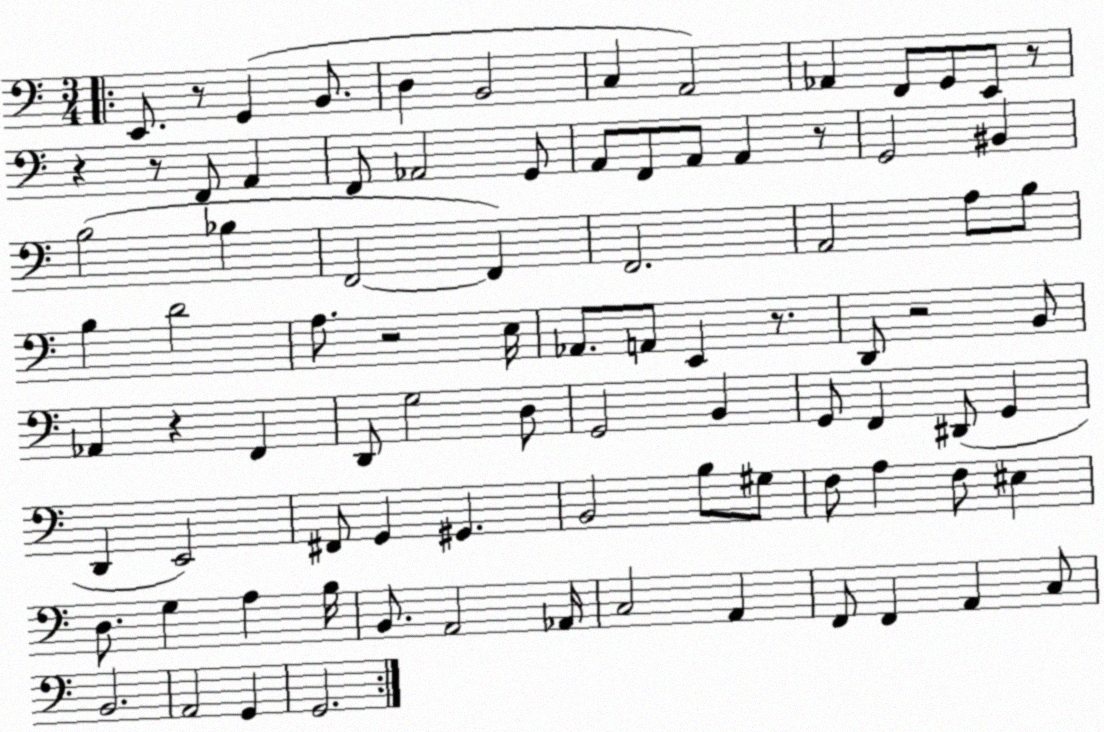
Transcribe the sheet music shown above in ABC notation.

X:1
T:
M:3/4
L:1/8
K:C clef=bass
|: E,,3/2 z (G,,2 B,,3/2 | D,2 B,,4 | C,2 A,,4) | _A,,2 F,, G,, E,, z |
z2 z F,, A,,2 | F,, _A,,4 G,, | A,, F,, A,, A,,2 z | G,,4 ^B,,2 |
(B,4 _B,2 | F,,4- F,,2) | F,,6 | A,,4 A, B, |
B,2 D4 | A,3/2 z4 E,/2 | _A,,3/2 =A,, E,,2 z3/2 | D,, z4 B,, |
_A,,2 z2 F,,2 | D,, G,4 D, | G,,4 B,,2 | G,, F,,2 (^D,, G,,2 |
D,,2 E,,4) | ^F,, G,,2 ^G,,3 | B,,4 B, ^G, | F, A,2 F, ^E,2 |
D,3/2 G,2 A,2 B,/2 | B,,3/2 A,,4 _A,,/2 | C,4 A,,2 | F,, F,,2 A,,2 C, |
B,,6 | A,,4 G,,2 | G,,6 :|